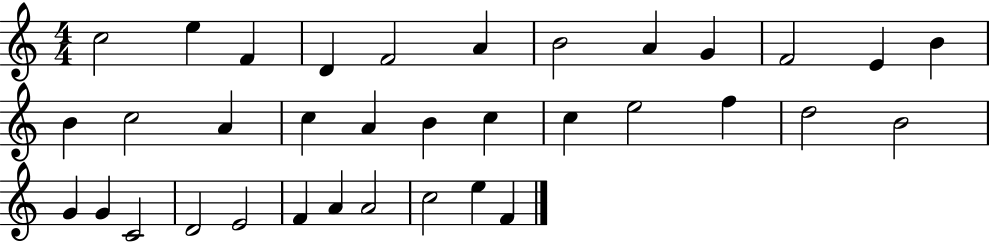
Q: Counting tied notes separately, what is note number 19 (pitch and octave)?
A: C5